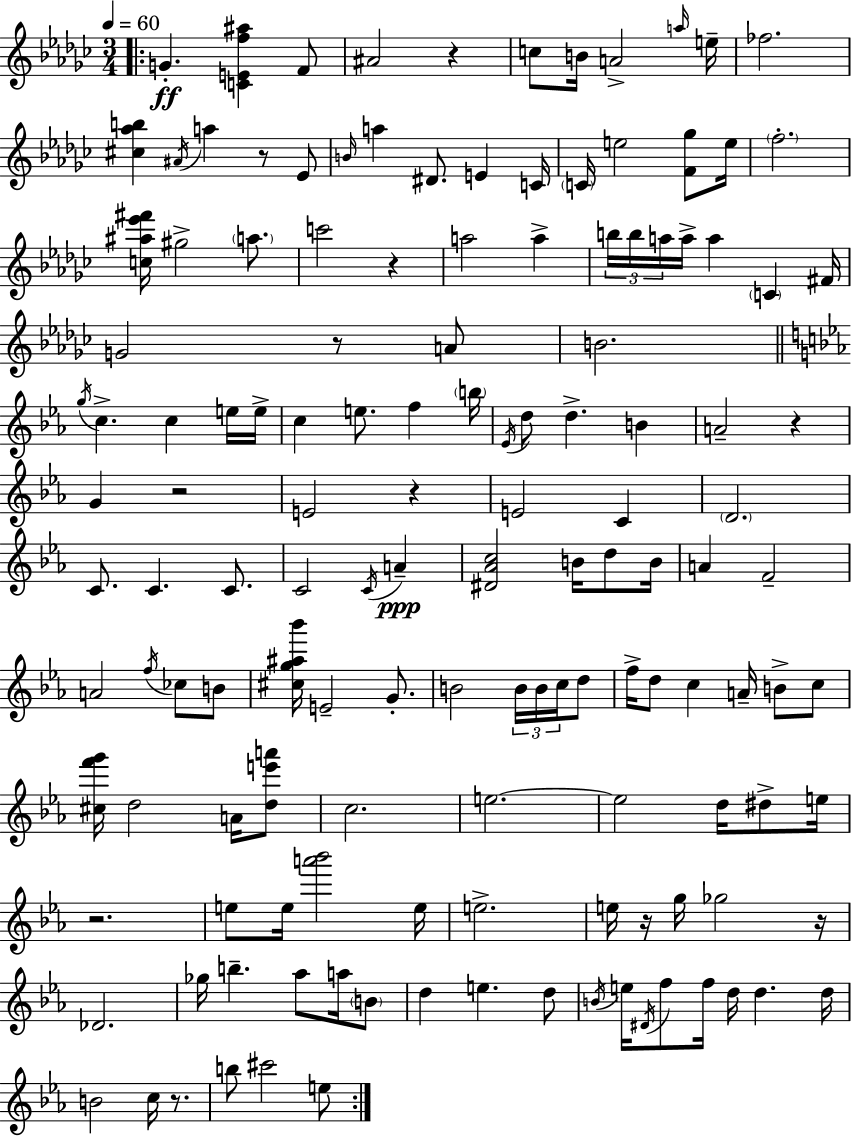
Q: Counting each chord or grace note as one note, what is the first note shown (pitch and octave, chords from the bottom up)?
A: G4